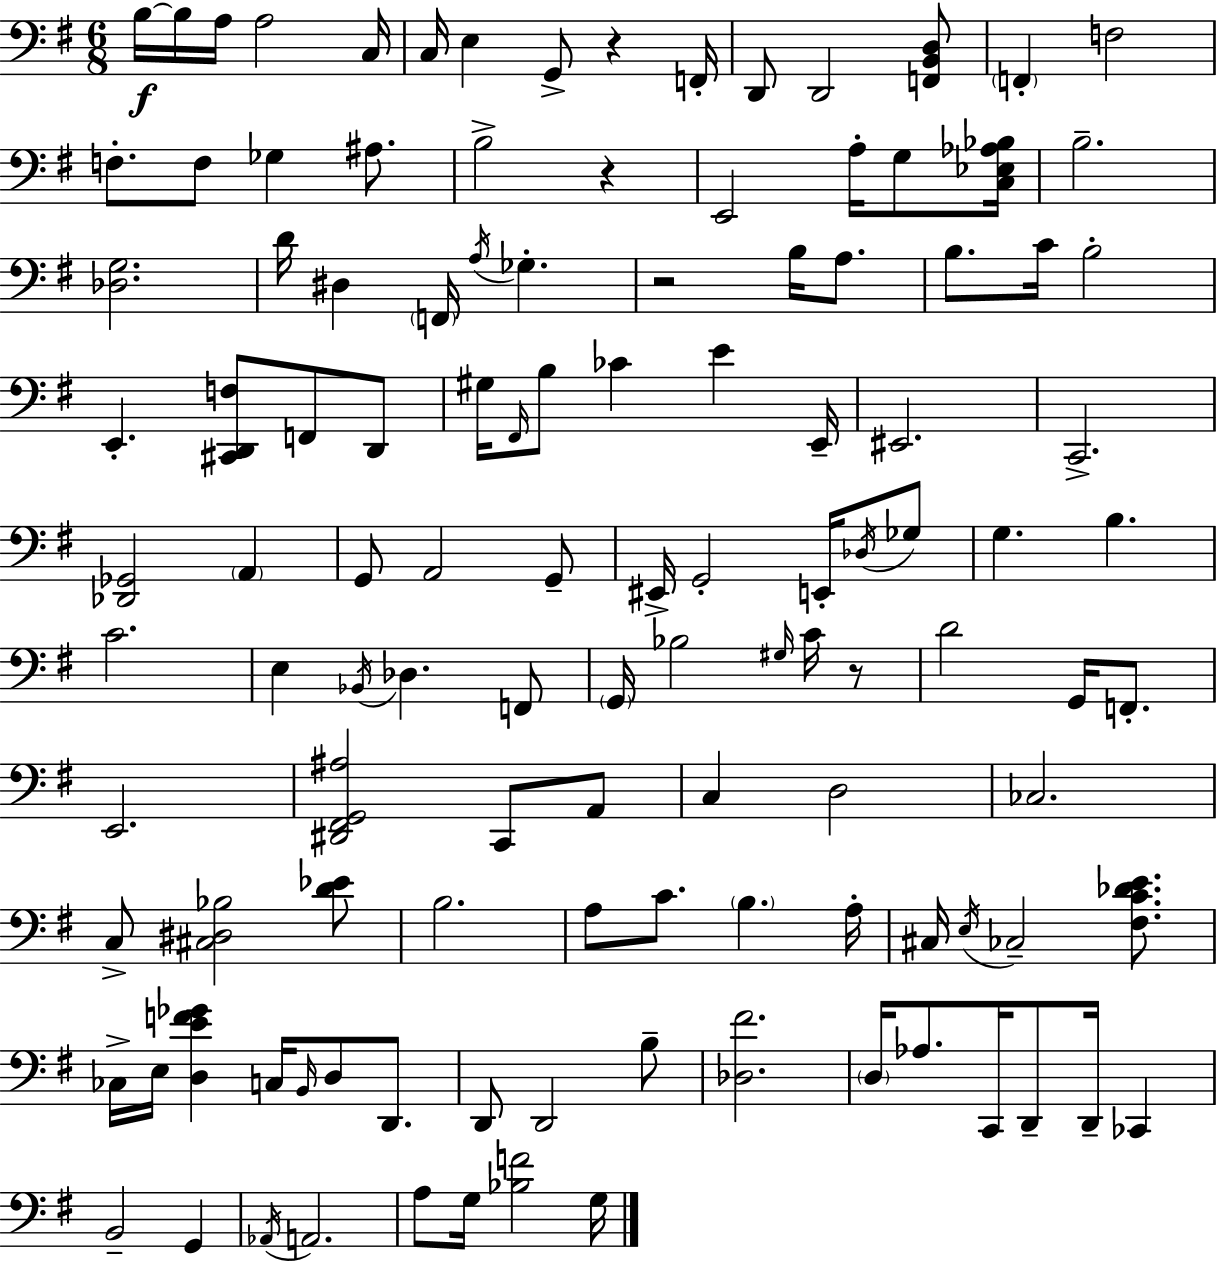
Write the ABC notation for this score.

X:1
T:
M:6/8
L:1/8
K:G clef=bass
!f!B,/2- B,/2 A,/2 A,4 C,/2 | C,/2 E,2 !accent!G,, z2 .=F,,/2 | D,, D,,4 [=F,,B,,D,] | .=F,,2 =F,4 |
.=F,3/2 =F, _G,2 ^A,3/2 | !accent!B,4 z2 | E,,4 .A,/2 G, [C,_E,_A,_B,]/2 | !tenuto!B,6 |
[_D,G,]6 | D/2 ^D,2 =F,,/2 {/A,/2} ._G,3 | z4 B,/2 A,3/2 | B,3/2 C/2 .B,4 |
.E,,3 [^C,,D,,=F,] =F,, D,, | ^G,/2 {F,,/2} B, _C2 E2 !tenuto!E,,/2 | ^E,,6 | !accent!C,,6 |
[_D,,_G,,]4 A,,2 | G,, A,,4 !tenuto!G,, | !accent!^E,,/2 .G,,4 .=E,,/2 {/_D,/2} _G, | G,3 B,3 |
C6 | E,2 {/_B,,/2} _D,3 =F,, | G,,/2 _B,4 {^G,/2} C/2 z | D4 G,,/2 .=F,,3/2 |
E,,6 | [^D,,F,,G,,^A,]4 C,, =A,, | C,2 D,4 | _C,6 |
!accent!C, [^C,^D,_B,]4 [=D_E] | B,6 | A, C3/2 B,3 .A,/2 | ^C,/2 {/E,/2} !tenuto!_C,4 [F,=C_DE]3/2 |
!accent!_C,/2 E,/2 [D,E=F_G]2 =C,/2 {B,,/2} D, D,,3/2 | D,, D,,4 !tenuto!B, | [_D,F]6 | D,/2 _A,3/2 C,,/2 !tenuto!D,, !tenuto!D,,/2 _C,,2 |
!tenuto!B,,4 G,,2 | {/_A,,/2} =A,,6 | A, G,/2 [_B,=F]4 G,/2 |]